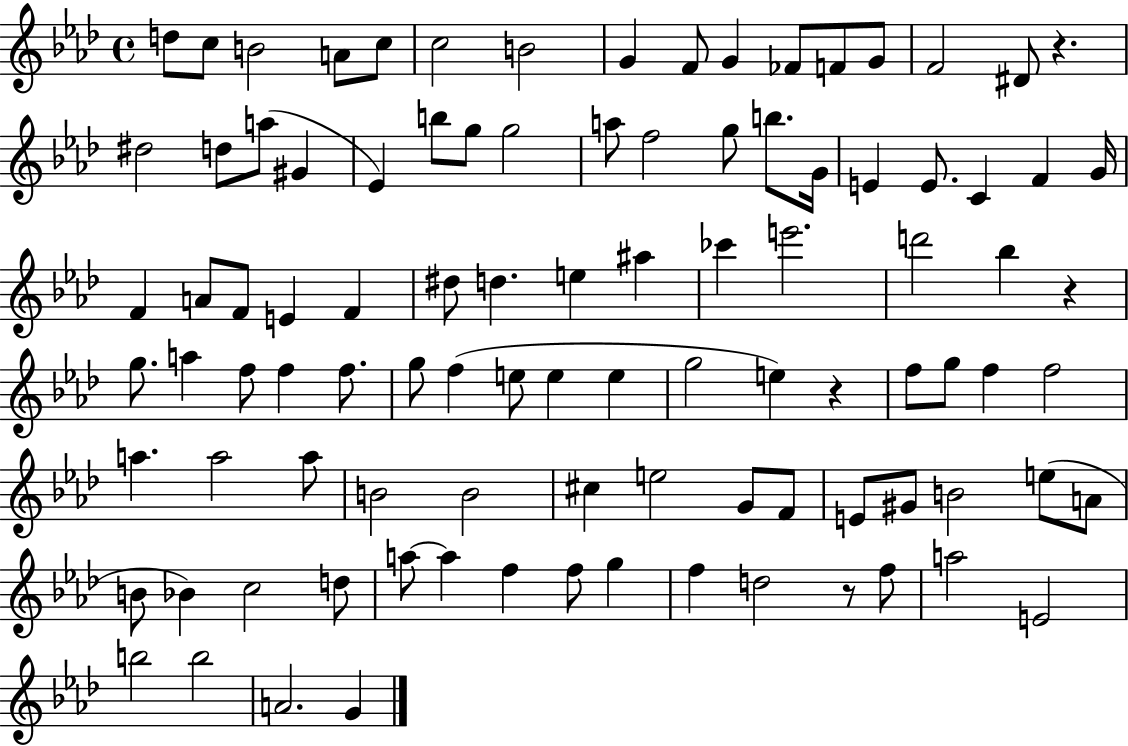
{
  \clef treble
  \time 4/4
  \defaultTimeSignature
  \key aes \major
  d''8 c''8 b'2 a'8 c''8 | c''2 b'2 | g'4 f'8 g'4 fes'8 f'8 g'8 | f'2 dis'8 r4. | \break dis''2 d''8 a''8( gis'4 | ees'4) b''8 g''8 g''2 | a''8 f''2 g''8 b''8. g'16 | e'4 e'8. c'4 f'4 g'16 | \break f'4 a'8 f'8 e'4 f'4 | dis''8 d''4. e''4 ais''4 | ces'''4 e'''2. | d'''2 bes''4 r4 | \break g''8. a''4 f''8 f''4 f''8. | g''8 f''4( e''8 e''4 e''4 | g''2 e''4) r4 | f''8 g''8 f''4 f''2 | \break a''4. a''2 a''8 | b'2 b'2 | cis''4 e''2 g'8 f'8 | e'8 gis'8 b'2 e''8( a'8 | \break b'8 bes'4) c''2 d''8 | a''8~ a''4 f''4 f''8 g''4 | f''4 d''2 r8 f''8 | a''2 e'2 | \break b''2 b''2 | a'2. g'4 | \bar "|."
}